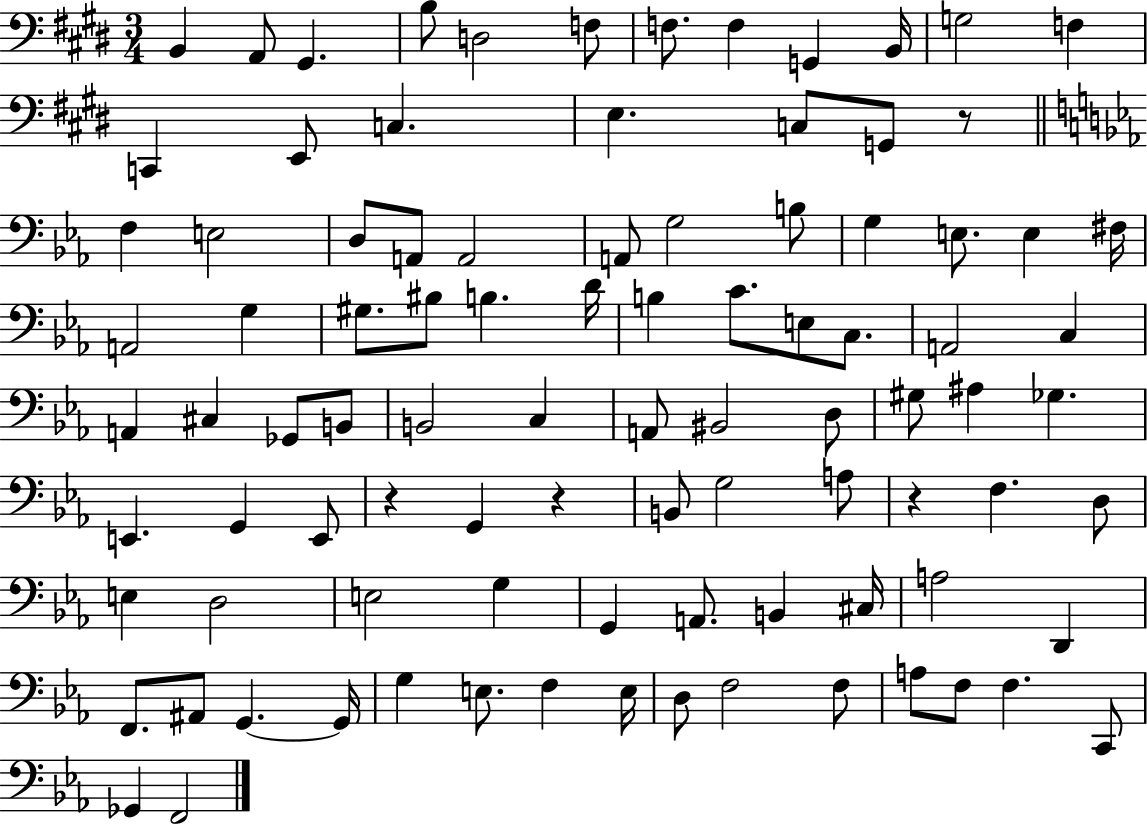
{
  \clef bass
  \numericTimeSignature
  \time 3/4
  \key e \major
  b,4 a,8 gis,4. | b8 d2 f8 | f8. f4 g,4 b,16 | g2 f4 | \break c,4 e,8 c4. | e4. c8 g,8 r8 | \bar "||" \break \key c \minor f4 e2 | d8 a,8 a,2 | a,8 g2 b8 | g4 e8. e4 fis16 | \break a,2 g4 | gis8. bis8 b4. d'16 | b4 c'8. e8 c8. | a,2 c4 | \break a,4 cis4 ges,8 b,8 | b,2 c4 | a,8 bis,2 d8 | gis8 ais4 ges4. | \break e,4. g,4 e,8 | r4 g,4 r4 | b,8 g2 a8 | r4 f4. d8 | \break e4 d2 | e2 g4 | g,4 a,8. b,4 cis16 | a2 d,4 | \break f,8. ais,8 g,4.~ g,16 | g4 e8. f4 e16 | d8 f2 f8 | a8 f8 f4. c,8 | \break ges,4 f,2 | \bar "|."
}